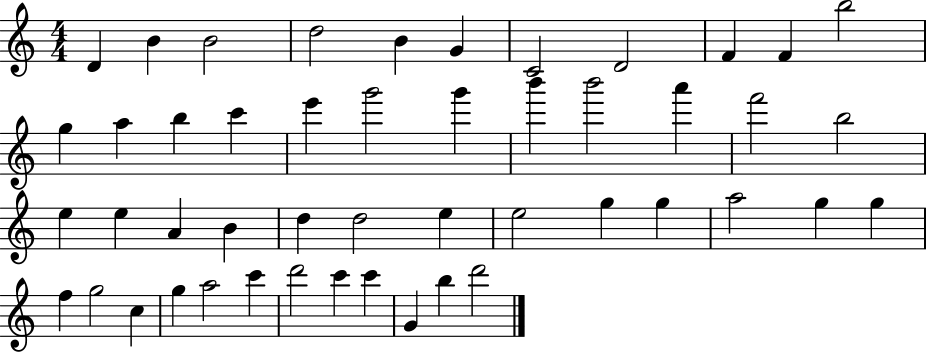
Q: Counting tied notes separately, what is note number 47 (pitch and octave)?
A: B5